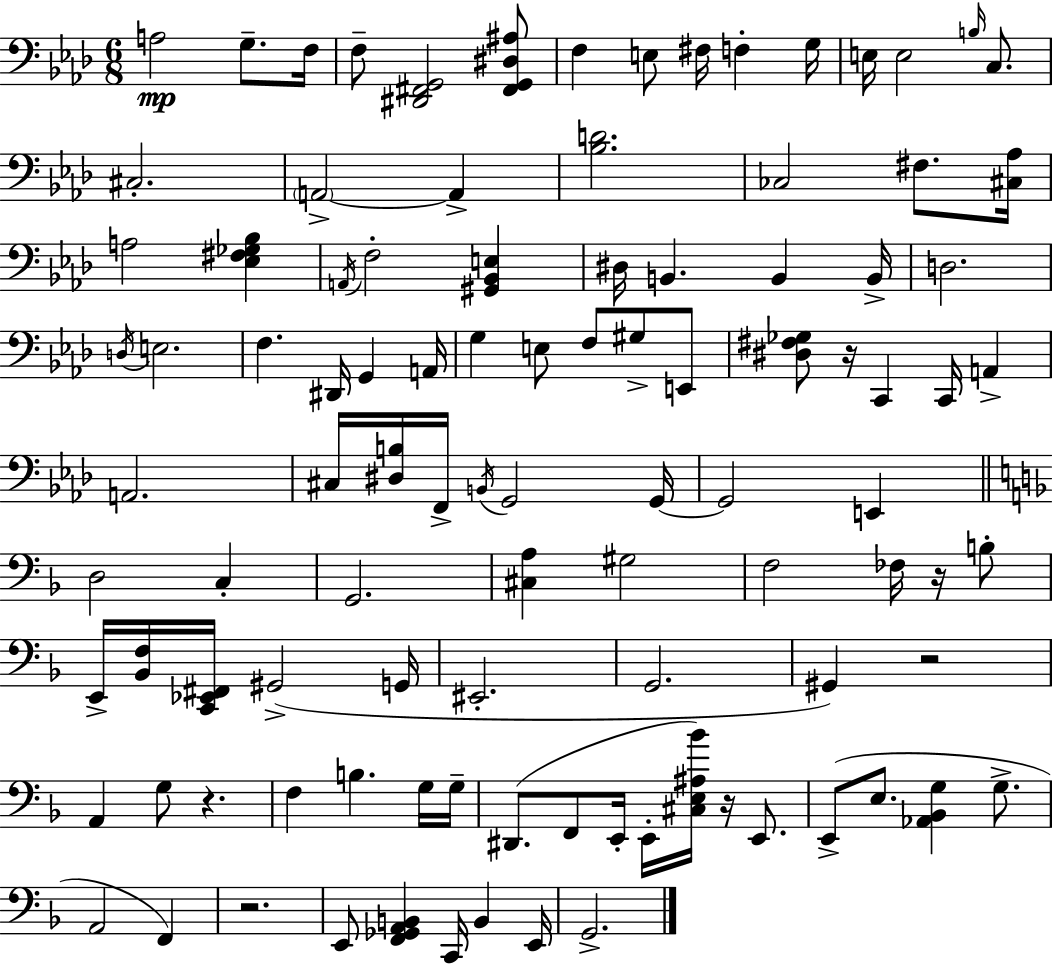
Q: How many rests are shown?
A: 6